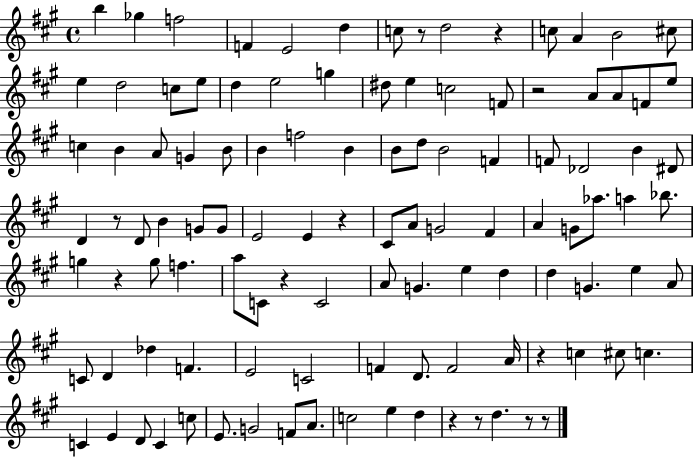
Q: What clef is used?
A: treble